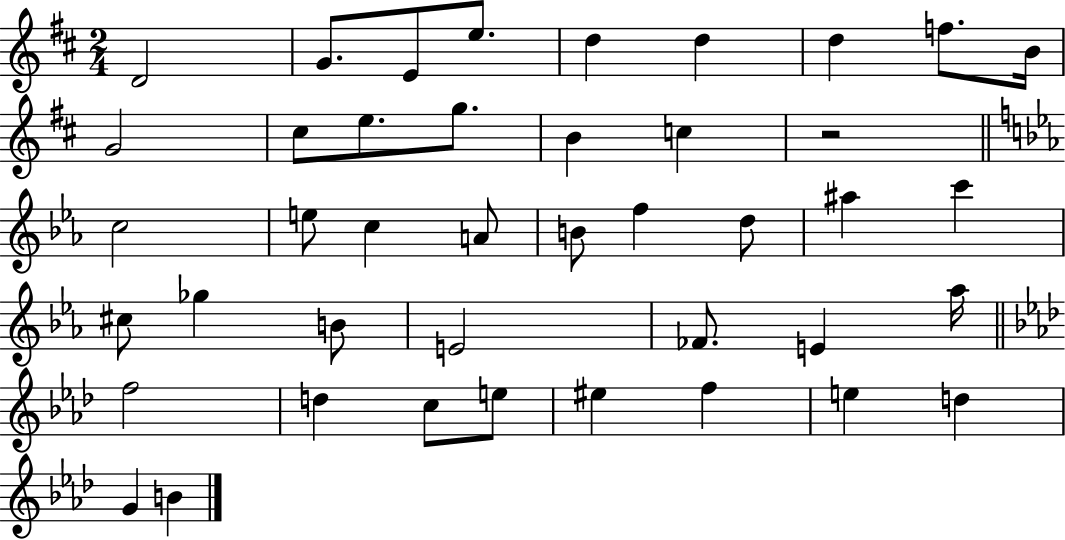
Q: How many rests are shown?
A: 1